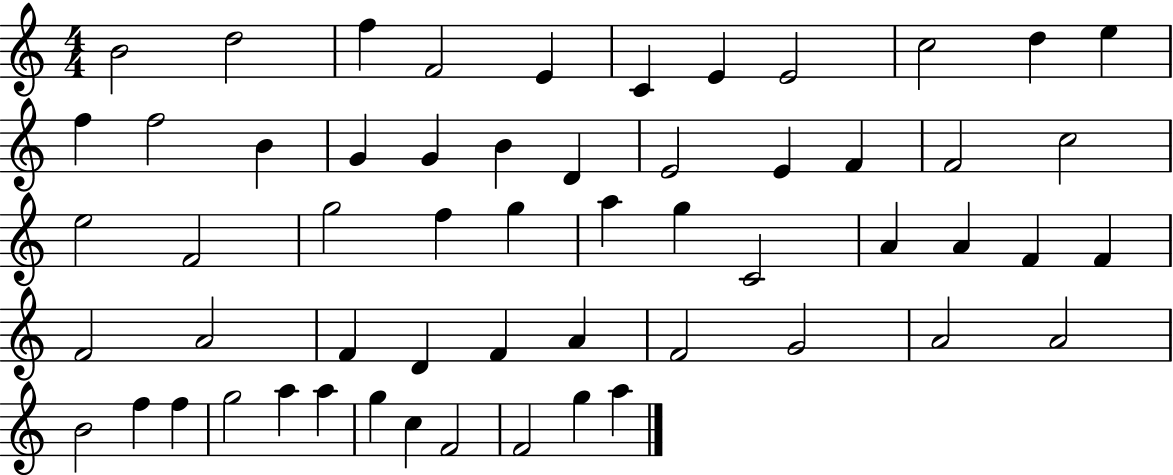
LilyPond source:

{
  \clef treble
  \numericTimeSignature
  \time 4/4
  \key c \major
  b'2 d''2 | f''4 f'2 e'4 | c'4 e'4 e'2 | c''2 d''4 e''4 | \break f''4 f''2 b'4 | g'4 g'4 b'4 d'4 | e'2 e'4 f'4 | f'2 c''2 | \break e''2 f'2 | g''2 f''4 g''4 | a''4 g''4 c'2 | a'4 a'4 f'4 f'4 | \break f'2 a'2 | f'4 d'4 f'4 a'4 | f'2 g'2 | a'2 a'2 | \break b'2 f''4 f''4 | g''2 a''4 a''4 | g''4 c''4 f'2 | f'2 g''4 a''4 | \break \bar "|."
}